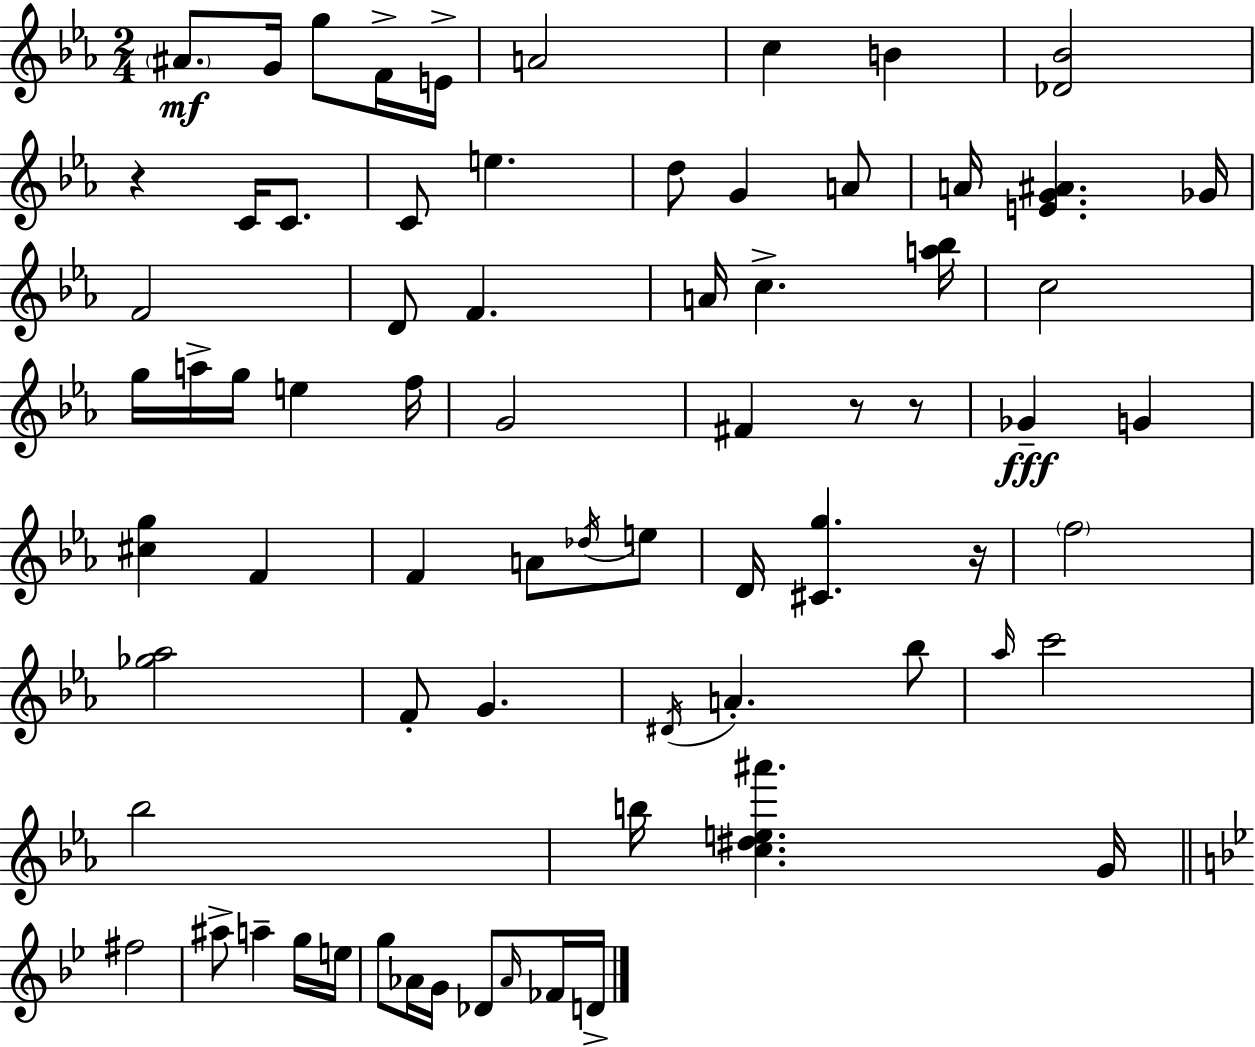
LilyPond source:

{
  \clef treble
  \numericTimeSignature
  \time 2/4
  \key ees \major
  \parenthesize ais'8.\mf g'16 g''8 f'16-> e'16-> | a'2 | c''4 b'4 | <des' bes'>2 | \break r4 c'16 c'8. | c'8 e''4. | d''8 g'4 a'8 | a'16 <e' g' ais'>4. ges'16 | \break f'2 | d'8 f'4. | a'16 c''4.-> <a'' bes''>16 | c''2 | \break g''16 a''16-> g''16 e''4 f''16 | g'2 | fis'4 r8 r8 | ges'4--\fff g'4 | \break <cis'' g''>4 f'4 | f'4 a'8 \acciaccatura { des''16 } e''8 | d'16 <cis' g''>4. r16 | \parenthesize f''2 | \break <ges'' aes''>2 | f'8-. g'4. | \acciaccatura { dis'16 } a'4.-. bes''8 | \grace { aes''16 } c'''2 | \break bes''2 | b''16 <c'' dis'' e'' ais'''>4. g'16 | \bar "||" \break \key g \minor fis''2 | ais''8-> a''4-- g''16 e''16 | g''8 aes'16 g'16 des'8 \grace { aes'16 } fes'16 d'16-> | \bar "|."
}